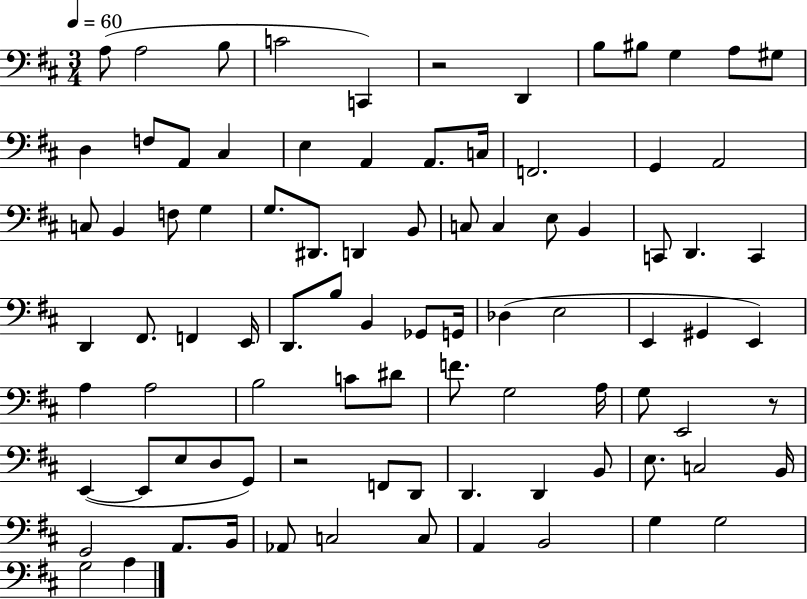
{
  \clef bass
  \numericTimeSignature
  \time 3/4
  \key d \major
  \tempo 4 = 60
  a8( a2 b8 | c'2 c,4) | r2 d,4 | b8 bis8 g4 a8 gis8 | \break d4 f8 a,8 cis4 | e4 a,4 a,8. c16 | f,2. | g,4 a,2 | \break c8 b,4 f8 g4 | g8. dis,8. d,4 b,8 | c8 c4 e8 b,4 | c,8 d,4. c,4 | \break d,4 fis,8. f,4 e,16 | d,8. b8 b,4 ges,8 g,16 | des4( e2 | e,4 gis,4 e,4) | \break a4 a2 | b2 c'8 dis'8 | f'8. g2 a16 | g8 e,2 r8 | \break e,4~( e,8 e8 d8 g,8) | r2 f,8 d,8 | d,4. d,4 b,8 | e8. c2 b,16 | \break g,2 a,8. b,16 | aes,8 c2 c8 | a,4 b,2 | g4 g2 | \break g2 a4 | \bar "|."
}